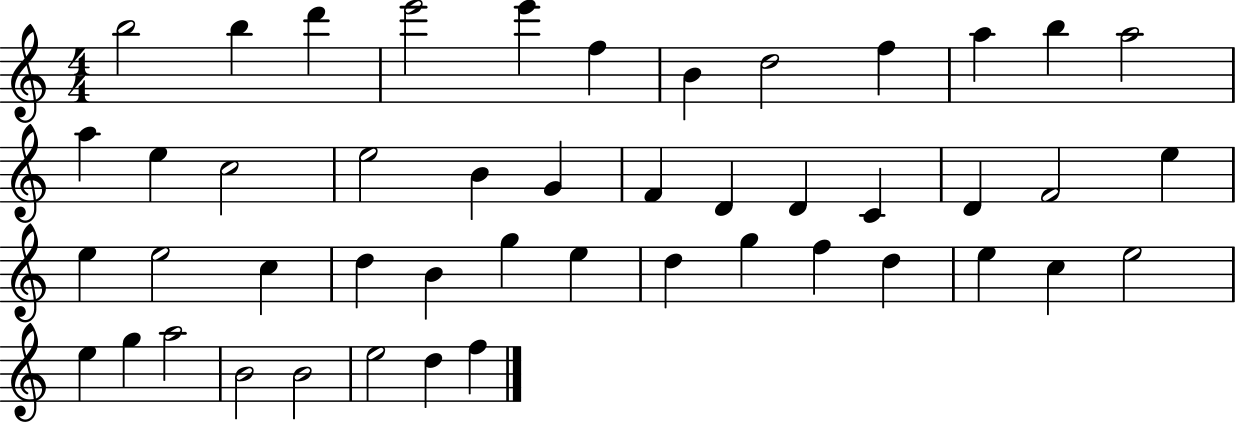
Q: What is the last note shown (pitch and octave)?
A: F5